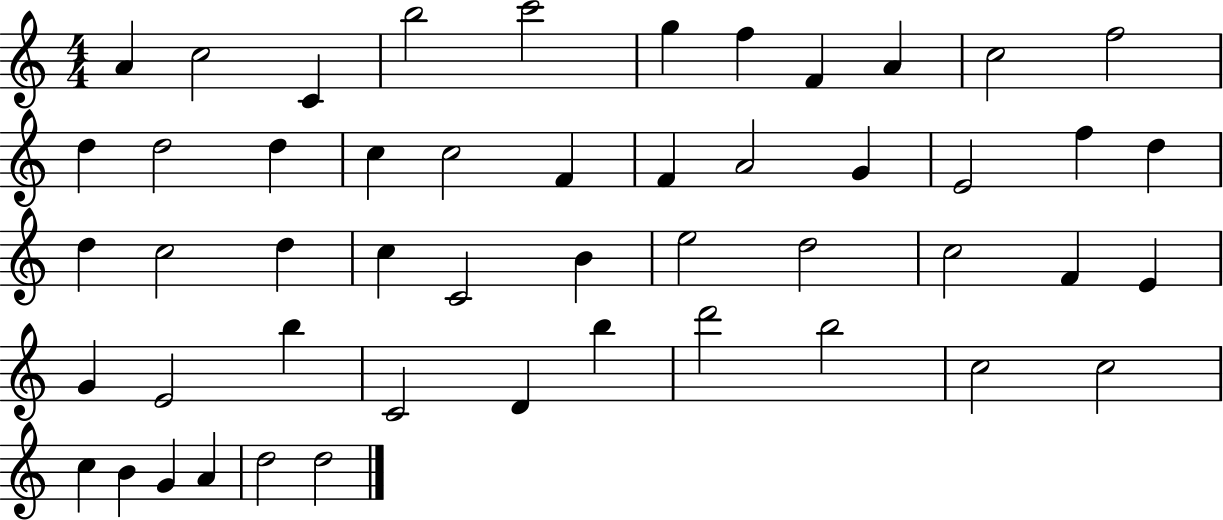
{
  \clef treble
  \numericTimeSignature
  \time 4/4
  \key c \major
  a'4 c''2 c'4 | b''2 c'''2 | g''4 f''4 f'4 a'4 | c''2 f''2 | \break d''4 d''2 d''4 | c''4 c''2 f'4 | f'4 a'2 g'4 | e'2 f''4 d''4 | \break d''4 c''2 d''4 | c''4 c'2 b'4 | e''2 d''2 | c''2 f'4 e'4 | \break g'4 e'2 b''4 | c'2 d'4 b''4 | d'''2 b''2 | c''2 c''2 | \break c''4 b'4 g'4 a'4 | d''2 d''2 | \bar "|."
}